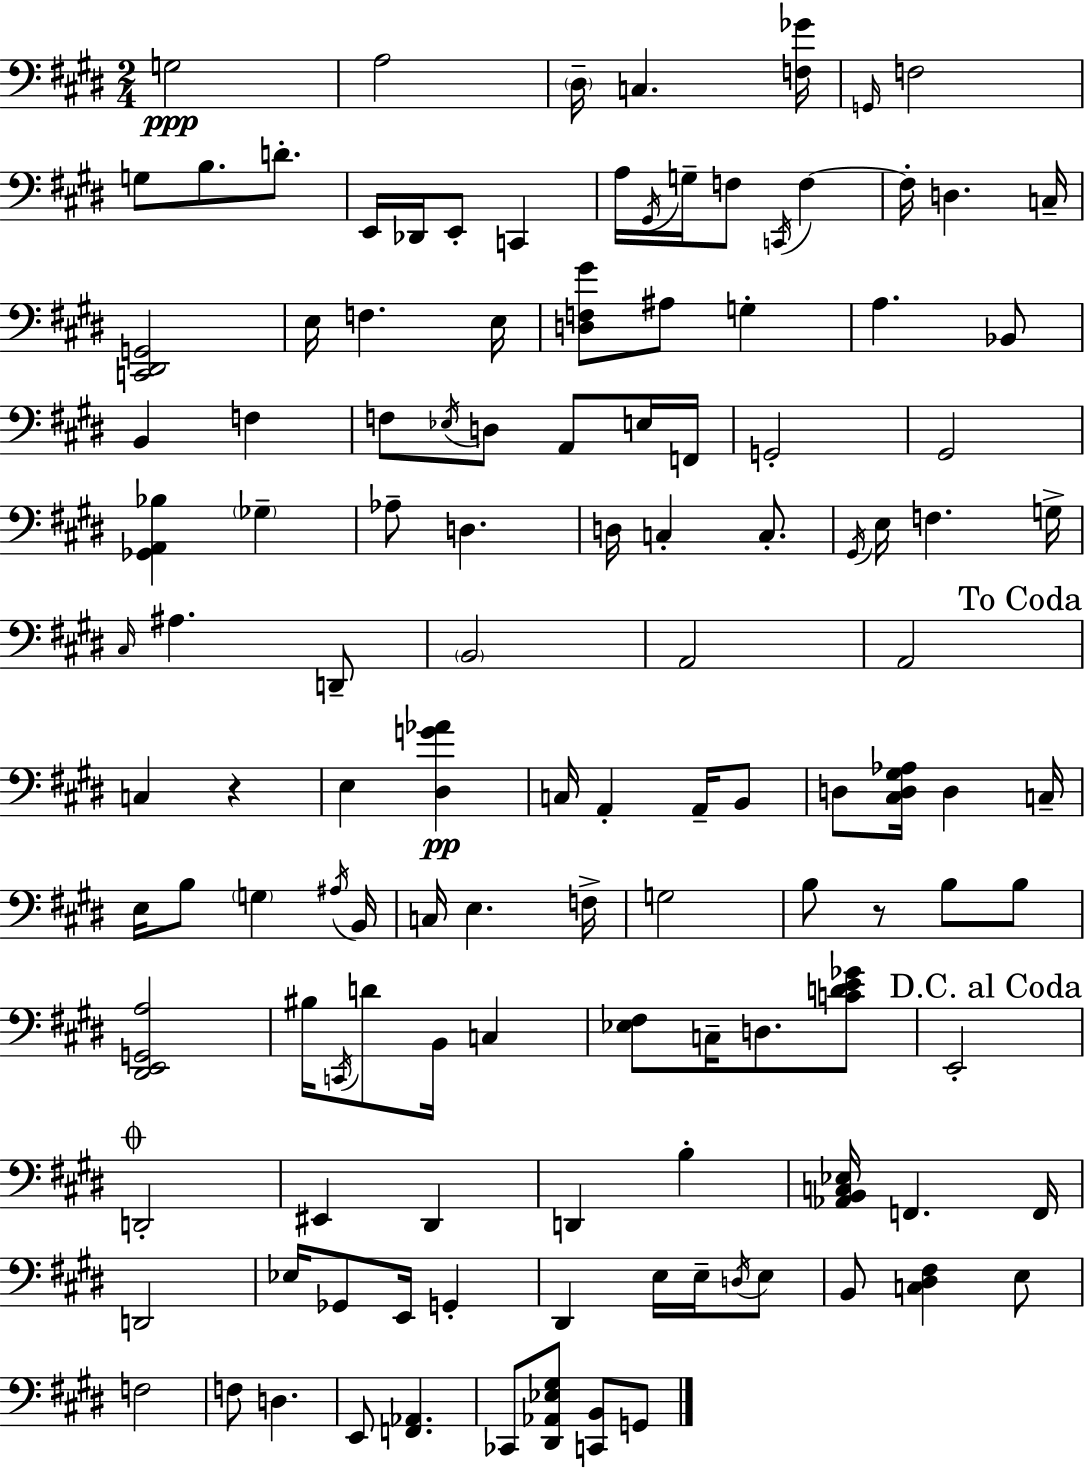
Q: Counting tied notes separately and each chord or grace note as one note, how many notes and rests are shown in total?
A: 125